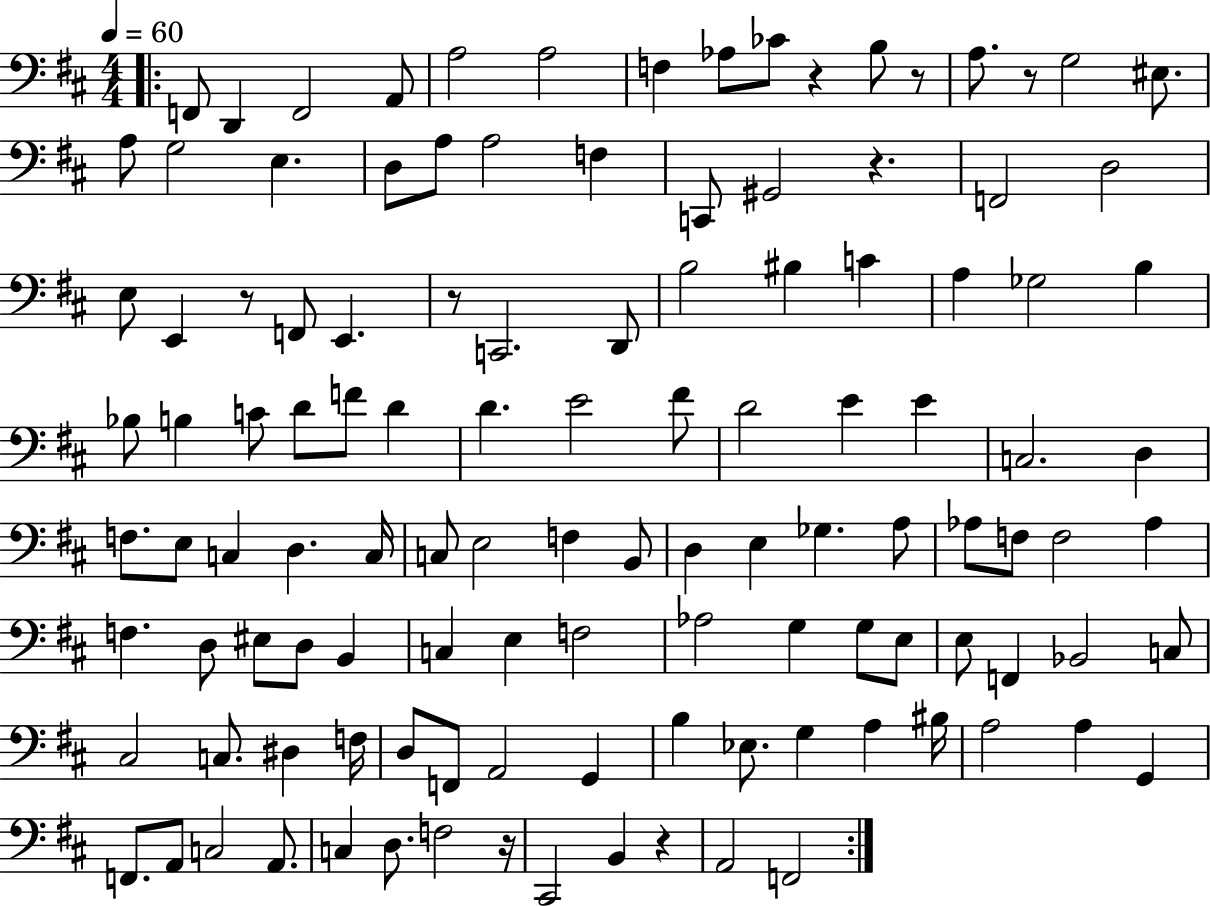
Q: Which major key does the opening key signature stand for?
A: D major